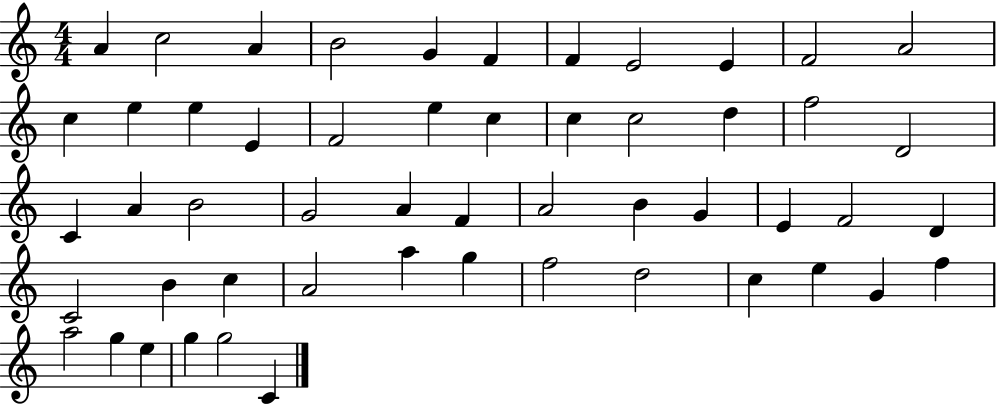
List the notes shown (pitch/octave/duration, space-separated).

A4/q C5/h A4/q B4/h G4/q F4/q F4/q E4/h E4/q F4/h A4/h C5/q E5/q E5/q E4/q F4/h E5/q C5/q C5/q C5/h D5/q F5/h D4/h C4/q A4/q B4/h G4/h A4/q F4/q A4/h B4/q G4/q E4/q F4/h D4/q C4/h B4/q C5/q A4/h A5/q G5/q F5/h D5/h C5/q E5/q G4/q F5/q A5/h G5/q E5/q G5/q G5/h C4/q